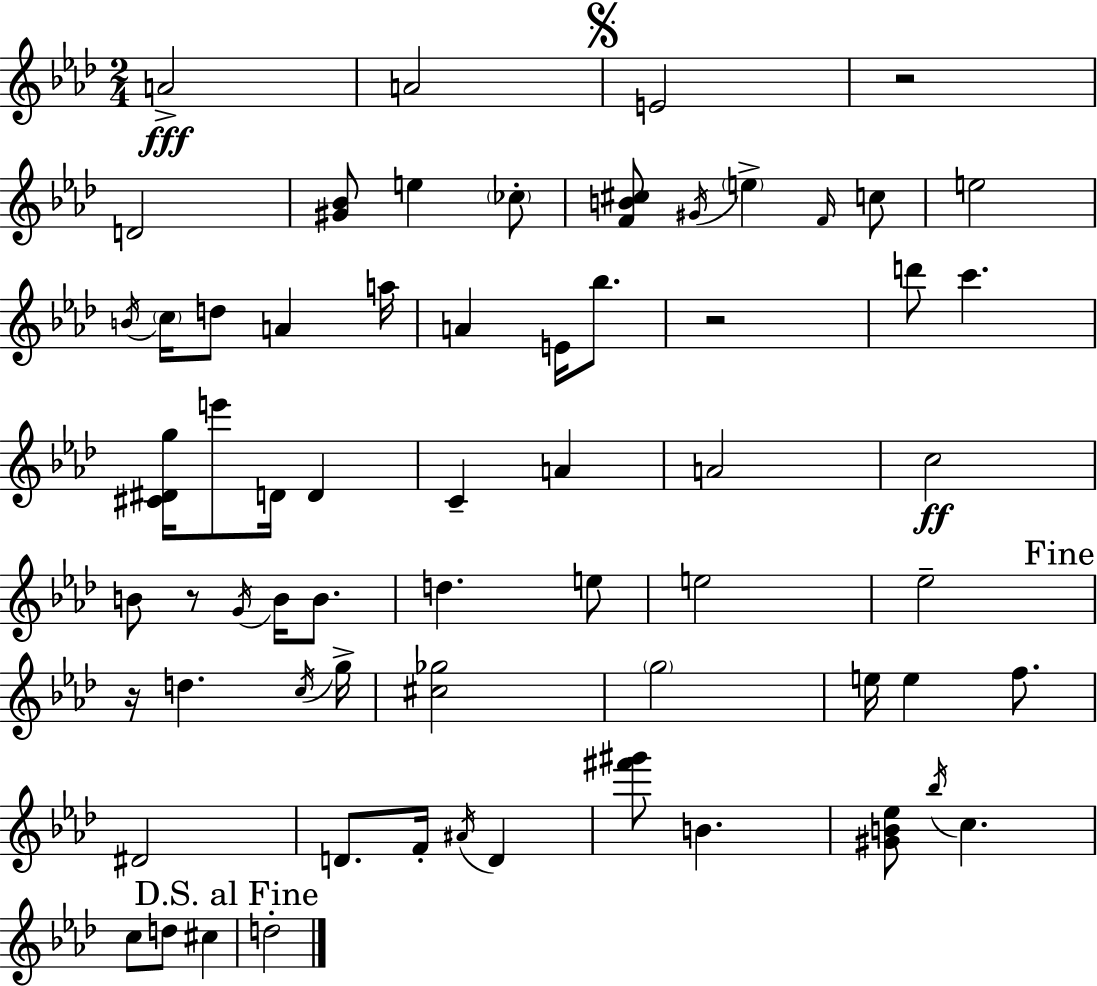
{
  \clef treble
  \numericTimeSignature
  \time 2/4
  \key aes \major
  a'2->\fff | a'2 | \mark \markup { \musicglyph "scripts.segno" } e'2 | r2 | \break d'2 | <gis' bes'>8 e''4 \parenthesize ces''8-. | <f' b' cis''>8 \acciaccatura { gis'16 } \parenthesize e''4-> \grace { f'16 } c''8 | e''2 | \break \acciaccatura { b'16 } \parenthesize c''16 d''8 a'4 a''16 | a'4 e'16 bes''8. | r2 | d'''8 c'''4. | \break <cis' dis' g''>16 e'''8 d'16 d'4 | c'4-- a'4 | a'2 | c''2\ff | \break b'8 r8 \acciaccatura { g'16 } b'16 b'8. | d''4. e''8 | e''2 | ees''2-- | \break \once \override Score.RehearsalMark.break-visibility = #begin-of-line-invisible \once \override Score.RehearsalMark.self-alignment-X = #RIGHT \mark "Fine" r16 d''4. \acciaccatura { c''16 } g''16-> | <cis'' ges''>2 | \parenthesize g''2 | e''16 e''4 f''8. | \break dis'2 | d'8. f'16-. \acciaccatura { ais'16 } d'4 | <fis''' gis'''>8 b'4. | <gis' b' ees''>8 \acciaccatura { bes''16 } c''4. | \break c''8 d''8 cis''4 | d''2-. | \once \override Score.RehearsalMark.break-visibility = #begin-of-line-invisible \once \override Score.RehearsalMark.self-alignment-X = #RIGHT \mark "D.S. al Fine" \bar "|."
}